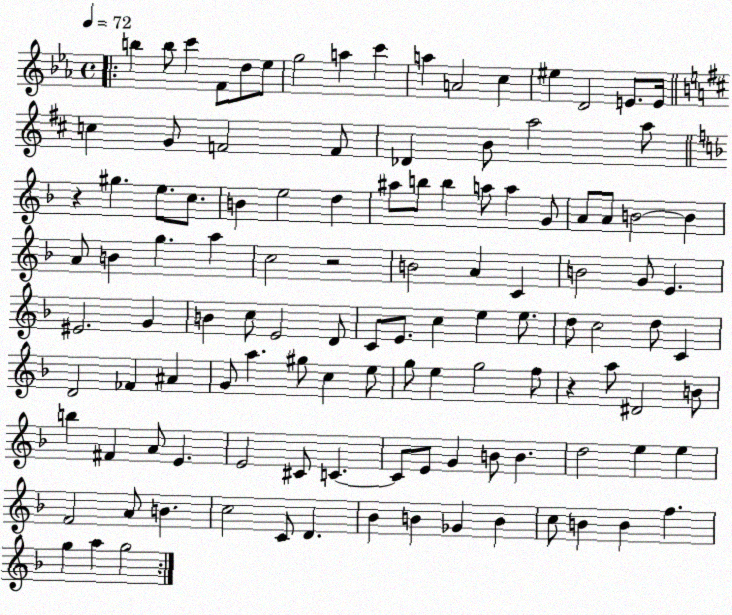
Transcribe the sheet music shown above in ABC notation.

X:1
T:
M:C
L:1/8
Q:1/4=72
K:Eb
|: =b2 =b c'2 F d e | g4 =a2 c'2 | =a2 =A4 c2 | ^e2 D4 =E3/2 =E/2 ||
K:D
=c2 G =F4 =F | _D2 B a4 a ||
K:F
z2 ^g3 e3/2 c3/2 | =B2 e4 d2 | ^a =b =b2 =a =a2 G | A A =B4- =B2 |
A =B2 g3 a2 | c4 z4 | =B4 A2 C2 | =B4 G E3 |
^E6 G2 | =B2 c E4 D | C E3/2 c2 e2 e3/2 | d c4 d C2 |
D4 _F2 ^A2 | G a3 ^g c2 e | g e2 g4 f | z2 a ^D4 =B |
=b2 ^F2 A E3 | E4 ^C =C3- | C E G2 =B =B3 | d4 e2 e2 |
F4 A =B3 | c4 C D3 | B2 =B2 _G2 =B2 | c =B2 =B2 f3 |
g2 a2 g4 :|